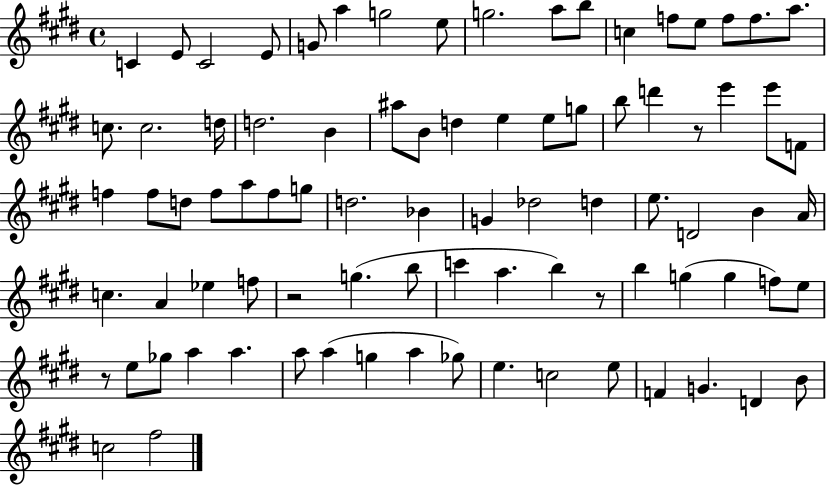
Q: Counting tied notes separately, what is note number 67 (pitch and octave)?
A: A5